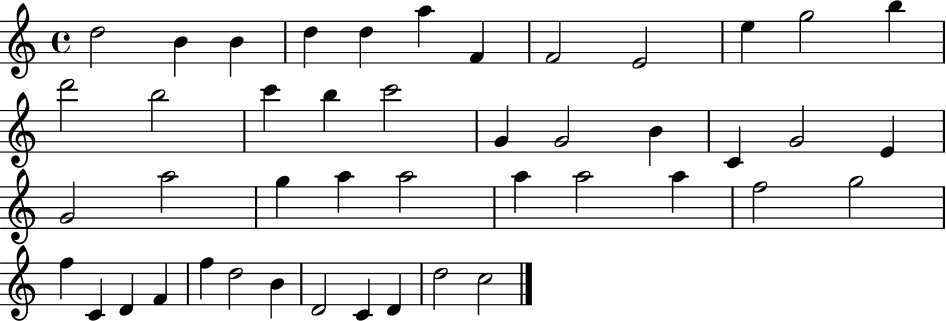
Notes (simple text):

D5/h B4/q B4/q D5/q D5/q A5/q F4/q F4/h E4/h E5/q G5/h B5/q D6/h B5/h C6/q B5/q C6/h G4/q G4/h B4/q C4/q G4/h E4/q G4/h A5/h G5/q A5/q A5/h A5/q A5/h A5/q F5/h G5/h F5/q C4/q D4/q F4/q F5/q D5/h B4/q D4/h C4/q D4/q D5/h C5/h